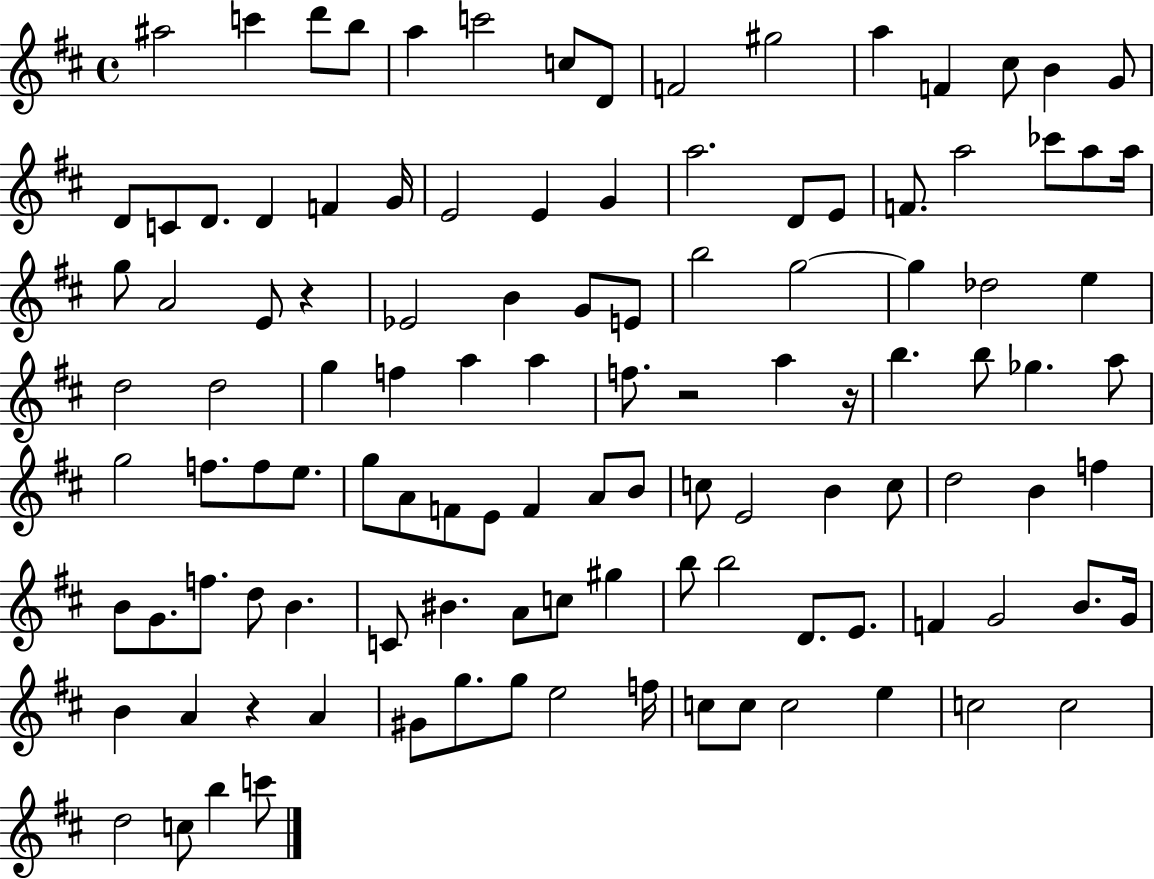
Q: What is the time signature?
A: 4/4